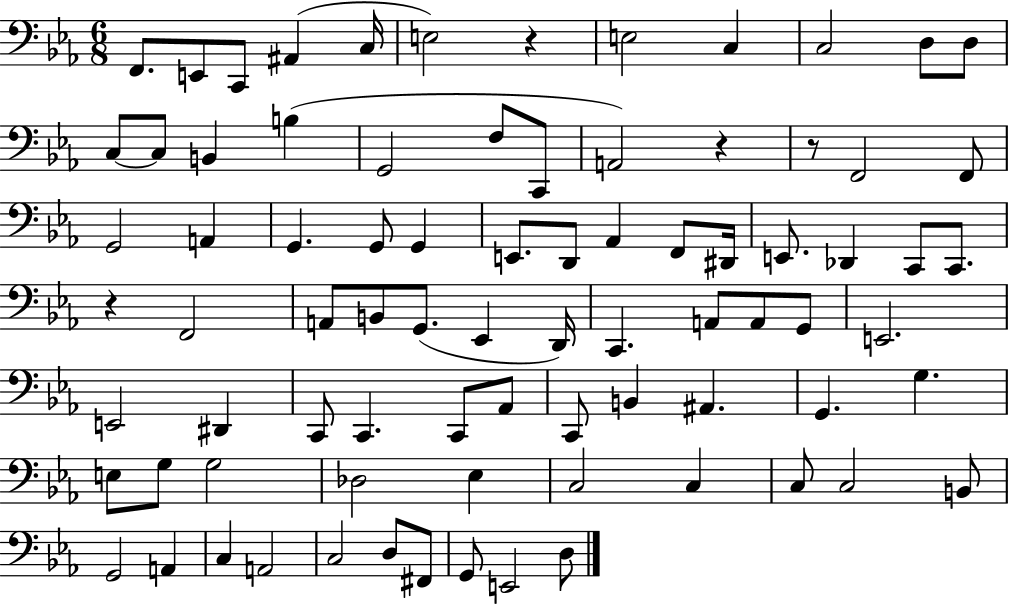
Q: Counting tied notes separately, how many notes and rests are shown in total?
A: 81